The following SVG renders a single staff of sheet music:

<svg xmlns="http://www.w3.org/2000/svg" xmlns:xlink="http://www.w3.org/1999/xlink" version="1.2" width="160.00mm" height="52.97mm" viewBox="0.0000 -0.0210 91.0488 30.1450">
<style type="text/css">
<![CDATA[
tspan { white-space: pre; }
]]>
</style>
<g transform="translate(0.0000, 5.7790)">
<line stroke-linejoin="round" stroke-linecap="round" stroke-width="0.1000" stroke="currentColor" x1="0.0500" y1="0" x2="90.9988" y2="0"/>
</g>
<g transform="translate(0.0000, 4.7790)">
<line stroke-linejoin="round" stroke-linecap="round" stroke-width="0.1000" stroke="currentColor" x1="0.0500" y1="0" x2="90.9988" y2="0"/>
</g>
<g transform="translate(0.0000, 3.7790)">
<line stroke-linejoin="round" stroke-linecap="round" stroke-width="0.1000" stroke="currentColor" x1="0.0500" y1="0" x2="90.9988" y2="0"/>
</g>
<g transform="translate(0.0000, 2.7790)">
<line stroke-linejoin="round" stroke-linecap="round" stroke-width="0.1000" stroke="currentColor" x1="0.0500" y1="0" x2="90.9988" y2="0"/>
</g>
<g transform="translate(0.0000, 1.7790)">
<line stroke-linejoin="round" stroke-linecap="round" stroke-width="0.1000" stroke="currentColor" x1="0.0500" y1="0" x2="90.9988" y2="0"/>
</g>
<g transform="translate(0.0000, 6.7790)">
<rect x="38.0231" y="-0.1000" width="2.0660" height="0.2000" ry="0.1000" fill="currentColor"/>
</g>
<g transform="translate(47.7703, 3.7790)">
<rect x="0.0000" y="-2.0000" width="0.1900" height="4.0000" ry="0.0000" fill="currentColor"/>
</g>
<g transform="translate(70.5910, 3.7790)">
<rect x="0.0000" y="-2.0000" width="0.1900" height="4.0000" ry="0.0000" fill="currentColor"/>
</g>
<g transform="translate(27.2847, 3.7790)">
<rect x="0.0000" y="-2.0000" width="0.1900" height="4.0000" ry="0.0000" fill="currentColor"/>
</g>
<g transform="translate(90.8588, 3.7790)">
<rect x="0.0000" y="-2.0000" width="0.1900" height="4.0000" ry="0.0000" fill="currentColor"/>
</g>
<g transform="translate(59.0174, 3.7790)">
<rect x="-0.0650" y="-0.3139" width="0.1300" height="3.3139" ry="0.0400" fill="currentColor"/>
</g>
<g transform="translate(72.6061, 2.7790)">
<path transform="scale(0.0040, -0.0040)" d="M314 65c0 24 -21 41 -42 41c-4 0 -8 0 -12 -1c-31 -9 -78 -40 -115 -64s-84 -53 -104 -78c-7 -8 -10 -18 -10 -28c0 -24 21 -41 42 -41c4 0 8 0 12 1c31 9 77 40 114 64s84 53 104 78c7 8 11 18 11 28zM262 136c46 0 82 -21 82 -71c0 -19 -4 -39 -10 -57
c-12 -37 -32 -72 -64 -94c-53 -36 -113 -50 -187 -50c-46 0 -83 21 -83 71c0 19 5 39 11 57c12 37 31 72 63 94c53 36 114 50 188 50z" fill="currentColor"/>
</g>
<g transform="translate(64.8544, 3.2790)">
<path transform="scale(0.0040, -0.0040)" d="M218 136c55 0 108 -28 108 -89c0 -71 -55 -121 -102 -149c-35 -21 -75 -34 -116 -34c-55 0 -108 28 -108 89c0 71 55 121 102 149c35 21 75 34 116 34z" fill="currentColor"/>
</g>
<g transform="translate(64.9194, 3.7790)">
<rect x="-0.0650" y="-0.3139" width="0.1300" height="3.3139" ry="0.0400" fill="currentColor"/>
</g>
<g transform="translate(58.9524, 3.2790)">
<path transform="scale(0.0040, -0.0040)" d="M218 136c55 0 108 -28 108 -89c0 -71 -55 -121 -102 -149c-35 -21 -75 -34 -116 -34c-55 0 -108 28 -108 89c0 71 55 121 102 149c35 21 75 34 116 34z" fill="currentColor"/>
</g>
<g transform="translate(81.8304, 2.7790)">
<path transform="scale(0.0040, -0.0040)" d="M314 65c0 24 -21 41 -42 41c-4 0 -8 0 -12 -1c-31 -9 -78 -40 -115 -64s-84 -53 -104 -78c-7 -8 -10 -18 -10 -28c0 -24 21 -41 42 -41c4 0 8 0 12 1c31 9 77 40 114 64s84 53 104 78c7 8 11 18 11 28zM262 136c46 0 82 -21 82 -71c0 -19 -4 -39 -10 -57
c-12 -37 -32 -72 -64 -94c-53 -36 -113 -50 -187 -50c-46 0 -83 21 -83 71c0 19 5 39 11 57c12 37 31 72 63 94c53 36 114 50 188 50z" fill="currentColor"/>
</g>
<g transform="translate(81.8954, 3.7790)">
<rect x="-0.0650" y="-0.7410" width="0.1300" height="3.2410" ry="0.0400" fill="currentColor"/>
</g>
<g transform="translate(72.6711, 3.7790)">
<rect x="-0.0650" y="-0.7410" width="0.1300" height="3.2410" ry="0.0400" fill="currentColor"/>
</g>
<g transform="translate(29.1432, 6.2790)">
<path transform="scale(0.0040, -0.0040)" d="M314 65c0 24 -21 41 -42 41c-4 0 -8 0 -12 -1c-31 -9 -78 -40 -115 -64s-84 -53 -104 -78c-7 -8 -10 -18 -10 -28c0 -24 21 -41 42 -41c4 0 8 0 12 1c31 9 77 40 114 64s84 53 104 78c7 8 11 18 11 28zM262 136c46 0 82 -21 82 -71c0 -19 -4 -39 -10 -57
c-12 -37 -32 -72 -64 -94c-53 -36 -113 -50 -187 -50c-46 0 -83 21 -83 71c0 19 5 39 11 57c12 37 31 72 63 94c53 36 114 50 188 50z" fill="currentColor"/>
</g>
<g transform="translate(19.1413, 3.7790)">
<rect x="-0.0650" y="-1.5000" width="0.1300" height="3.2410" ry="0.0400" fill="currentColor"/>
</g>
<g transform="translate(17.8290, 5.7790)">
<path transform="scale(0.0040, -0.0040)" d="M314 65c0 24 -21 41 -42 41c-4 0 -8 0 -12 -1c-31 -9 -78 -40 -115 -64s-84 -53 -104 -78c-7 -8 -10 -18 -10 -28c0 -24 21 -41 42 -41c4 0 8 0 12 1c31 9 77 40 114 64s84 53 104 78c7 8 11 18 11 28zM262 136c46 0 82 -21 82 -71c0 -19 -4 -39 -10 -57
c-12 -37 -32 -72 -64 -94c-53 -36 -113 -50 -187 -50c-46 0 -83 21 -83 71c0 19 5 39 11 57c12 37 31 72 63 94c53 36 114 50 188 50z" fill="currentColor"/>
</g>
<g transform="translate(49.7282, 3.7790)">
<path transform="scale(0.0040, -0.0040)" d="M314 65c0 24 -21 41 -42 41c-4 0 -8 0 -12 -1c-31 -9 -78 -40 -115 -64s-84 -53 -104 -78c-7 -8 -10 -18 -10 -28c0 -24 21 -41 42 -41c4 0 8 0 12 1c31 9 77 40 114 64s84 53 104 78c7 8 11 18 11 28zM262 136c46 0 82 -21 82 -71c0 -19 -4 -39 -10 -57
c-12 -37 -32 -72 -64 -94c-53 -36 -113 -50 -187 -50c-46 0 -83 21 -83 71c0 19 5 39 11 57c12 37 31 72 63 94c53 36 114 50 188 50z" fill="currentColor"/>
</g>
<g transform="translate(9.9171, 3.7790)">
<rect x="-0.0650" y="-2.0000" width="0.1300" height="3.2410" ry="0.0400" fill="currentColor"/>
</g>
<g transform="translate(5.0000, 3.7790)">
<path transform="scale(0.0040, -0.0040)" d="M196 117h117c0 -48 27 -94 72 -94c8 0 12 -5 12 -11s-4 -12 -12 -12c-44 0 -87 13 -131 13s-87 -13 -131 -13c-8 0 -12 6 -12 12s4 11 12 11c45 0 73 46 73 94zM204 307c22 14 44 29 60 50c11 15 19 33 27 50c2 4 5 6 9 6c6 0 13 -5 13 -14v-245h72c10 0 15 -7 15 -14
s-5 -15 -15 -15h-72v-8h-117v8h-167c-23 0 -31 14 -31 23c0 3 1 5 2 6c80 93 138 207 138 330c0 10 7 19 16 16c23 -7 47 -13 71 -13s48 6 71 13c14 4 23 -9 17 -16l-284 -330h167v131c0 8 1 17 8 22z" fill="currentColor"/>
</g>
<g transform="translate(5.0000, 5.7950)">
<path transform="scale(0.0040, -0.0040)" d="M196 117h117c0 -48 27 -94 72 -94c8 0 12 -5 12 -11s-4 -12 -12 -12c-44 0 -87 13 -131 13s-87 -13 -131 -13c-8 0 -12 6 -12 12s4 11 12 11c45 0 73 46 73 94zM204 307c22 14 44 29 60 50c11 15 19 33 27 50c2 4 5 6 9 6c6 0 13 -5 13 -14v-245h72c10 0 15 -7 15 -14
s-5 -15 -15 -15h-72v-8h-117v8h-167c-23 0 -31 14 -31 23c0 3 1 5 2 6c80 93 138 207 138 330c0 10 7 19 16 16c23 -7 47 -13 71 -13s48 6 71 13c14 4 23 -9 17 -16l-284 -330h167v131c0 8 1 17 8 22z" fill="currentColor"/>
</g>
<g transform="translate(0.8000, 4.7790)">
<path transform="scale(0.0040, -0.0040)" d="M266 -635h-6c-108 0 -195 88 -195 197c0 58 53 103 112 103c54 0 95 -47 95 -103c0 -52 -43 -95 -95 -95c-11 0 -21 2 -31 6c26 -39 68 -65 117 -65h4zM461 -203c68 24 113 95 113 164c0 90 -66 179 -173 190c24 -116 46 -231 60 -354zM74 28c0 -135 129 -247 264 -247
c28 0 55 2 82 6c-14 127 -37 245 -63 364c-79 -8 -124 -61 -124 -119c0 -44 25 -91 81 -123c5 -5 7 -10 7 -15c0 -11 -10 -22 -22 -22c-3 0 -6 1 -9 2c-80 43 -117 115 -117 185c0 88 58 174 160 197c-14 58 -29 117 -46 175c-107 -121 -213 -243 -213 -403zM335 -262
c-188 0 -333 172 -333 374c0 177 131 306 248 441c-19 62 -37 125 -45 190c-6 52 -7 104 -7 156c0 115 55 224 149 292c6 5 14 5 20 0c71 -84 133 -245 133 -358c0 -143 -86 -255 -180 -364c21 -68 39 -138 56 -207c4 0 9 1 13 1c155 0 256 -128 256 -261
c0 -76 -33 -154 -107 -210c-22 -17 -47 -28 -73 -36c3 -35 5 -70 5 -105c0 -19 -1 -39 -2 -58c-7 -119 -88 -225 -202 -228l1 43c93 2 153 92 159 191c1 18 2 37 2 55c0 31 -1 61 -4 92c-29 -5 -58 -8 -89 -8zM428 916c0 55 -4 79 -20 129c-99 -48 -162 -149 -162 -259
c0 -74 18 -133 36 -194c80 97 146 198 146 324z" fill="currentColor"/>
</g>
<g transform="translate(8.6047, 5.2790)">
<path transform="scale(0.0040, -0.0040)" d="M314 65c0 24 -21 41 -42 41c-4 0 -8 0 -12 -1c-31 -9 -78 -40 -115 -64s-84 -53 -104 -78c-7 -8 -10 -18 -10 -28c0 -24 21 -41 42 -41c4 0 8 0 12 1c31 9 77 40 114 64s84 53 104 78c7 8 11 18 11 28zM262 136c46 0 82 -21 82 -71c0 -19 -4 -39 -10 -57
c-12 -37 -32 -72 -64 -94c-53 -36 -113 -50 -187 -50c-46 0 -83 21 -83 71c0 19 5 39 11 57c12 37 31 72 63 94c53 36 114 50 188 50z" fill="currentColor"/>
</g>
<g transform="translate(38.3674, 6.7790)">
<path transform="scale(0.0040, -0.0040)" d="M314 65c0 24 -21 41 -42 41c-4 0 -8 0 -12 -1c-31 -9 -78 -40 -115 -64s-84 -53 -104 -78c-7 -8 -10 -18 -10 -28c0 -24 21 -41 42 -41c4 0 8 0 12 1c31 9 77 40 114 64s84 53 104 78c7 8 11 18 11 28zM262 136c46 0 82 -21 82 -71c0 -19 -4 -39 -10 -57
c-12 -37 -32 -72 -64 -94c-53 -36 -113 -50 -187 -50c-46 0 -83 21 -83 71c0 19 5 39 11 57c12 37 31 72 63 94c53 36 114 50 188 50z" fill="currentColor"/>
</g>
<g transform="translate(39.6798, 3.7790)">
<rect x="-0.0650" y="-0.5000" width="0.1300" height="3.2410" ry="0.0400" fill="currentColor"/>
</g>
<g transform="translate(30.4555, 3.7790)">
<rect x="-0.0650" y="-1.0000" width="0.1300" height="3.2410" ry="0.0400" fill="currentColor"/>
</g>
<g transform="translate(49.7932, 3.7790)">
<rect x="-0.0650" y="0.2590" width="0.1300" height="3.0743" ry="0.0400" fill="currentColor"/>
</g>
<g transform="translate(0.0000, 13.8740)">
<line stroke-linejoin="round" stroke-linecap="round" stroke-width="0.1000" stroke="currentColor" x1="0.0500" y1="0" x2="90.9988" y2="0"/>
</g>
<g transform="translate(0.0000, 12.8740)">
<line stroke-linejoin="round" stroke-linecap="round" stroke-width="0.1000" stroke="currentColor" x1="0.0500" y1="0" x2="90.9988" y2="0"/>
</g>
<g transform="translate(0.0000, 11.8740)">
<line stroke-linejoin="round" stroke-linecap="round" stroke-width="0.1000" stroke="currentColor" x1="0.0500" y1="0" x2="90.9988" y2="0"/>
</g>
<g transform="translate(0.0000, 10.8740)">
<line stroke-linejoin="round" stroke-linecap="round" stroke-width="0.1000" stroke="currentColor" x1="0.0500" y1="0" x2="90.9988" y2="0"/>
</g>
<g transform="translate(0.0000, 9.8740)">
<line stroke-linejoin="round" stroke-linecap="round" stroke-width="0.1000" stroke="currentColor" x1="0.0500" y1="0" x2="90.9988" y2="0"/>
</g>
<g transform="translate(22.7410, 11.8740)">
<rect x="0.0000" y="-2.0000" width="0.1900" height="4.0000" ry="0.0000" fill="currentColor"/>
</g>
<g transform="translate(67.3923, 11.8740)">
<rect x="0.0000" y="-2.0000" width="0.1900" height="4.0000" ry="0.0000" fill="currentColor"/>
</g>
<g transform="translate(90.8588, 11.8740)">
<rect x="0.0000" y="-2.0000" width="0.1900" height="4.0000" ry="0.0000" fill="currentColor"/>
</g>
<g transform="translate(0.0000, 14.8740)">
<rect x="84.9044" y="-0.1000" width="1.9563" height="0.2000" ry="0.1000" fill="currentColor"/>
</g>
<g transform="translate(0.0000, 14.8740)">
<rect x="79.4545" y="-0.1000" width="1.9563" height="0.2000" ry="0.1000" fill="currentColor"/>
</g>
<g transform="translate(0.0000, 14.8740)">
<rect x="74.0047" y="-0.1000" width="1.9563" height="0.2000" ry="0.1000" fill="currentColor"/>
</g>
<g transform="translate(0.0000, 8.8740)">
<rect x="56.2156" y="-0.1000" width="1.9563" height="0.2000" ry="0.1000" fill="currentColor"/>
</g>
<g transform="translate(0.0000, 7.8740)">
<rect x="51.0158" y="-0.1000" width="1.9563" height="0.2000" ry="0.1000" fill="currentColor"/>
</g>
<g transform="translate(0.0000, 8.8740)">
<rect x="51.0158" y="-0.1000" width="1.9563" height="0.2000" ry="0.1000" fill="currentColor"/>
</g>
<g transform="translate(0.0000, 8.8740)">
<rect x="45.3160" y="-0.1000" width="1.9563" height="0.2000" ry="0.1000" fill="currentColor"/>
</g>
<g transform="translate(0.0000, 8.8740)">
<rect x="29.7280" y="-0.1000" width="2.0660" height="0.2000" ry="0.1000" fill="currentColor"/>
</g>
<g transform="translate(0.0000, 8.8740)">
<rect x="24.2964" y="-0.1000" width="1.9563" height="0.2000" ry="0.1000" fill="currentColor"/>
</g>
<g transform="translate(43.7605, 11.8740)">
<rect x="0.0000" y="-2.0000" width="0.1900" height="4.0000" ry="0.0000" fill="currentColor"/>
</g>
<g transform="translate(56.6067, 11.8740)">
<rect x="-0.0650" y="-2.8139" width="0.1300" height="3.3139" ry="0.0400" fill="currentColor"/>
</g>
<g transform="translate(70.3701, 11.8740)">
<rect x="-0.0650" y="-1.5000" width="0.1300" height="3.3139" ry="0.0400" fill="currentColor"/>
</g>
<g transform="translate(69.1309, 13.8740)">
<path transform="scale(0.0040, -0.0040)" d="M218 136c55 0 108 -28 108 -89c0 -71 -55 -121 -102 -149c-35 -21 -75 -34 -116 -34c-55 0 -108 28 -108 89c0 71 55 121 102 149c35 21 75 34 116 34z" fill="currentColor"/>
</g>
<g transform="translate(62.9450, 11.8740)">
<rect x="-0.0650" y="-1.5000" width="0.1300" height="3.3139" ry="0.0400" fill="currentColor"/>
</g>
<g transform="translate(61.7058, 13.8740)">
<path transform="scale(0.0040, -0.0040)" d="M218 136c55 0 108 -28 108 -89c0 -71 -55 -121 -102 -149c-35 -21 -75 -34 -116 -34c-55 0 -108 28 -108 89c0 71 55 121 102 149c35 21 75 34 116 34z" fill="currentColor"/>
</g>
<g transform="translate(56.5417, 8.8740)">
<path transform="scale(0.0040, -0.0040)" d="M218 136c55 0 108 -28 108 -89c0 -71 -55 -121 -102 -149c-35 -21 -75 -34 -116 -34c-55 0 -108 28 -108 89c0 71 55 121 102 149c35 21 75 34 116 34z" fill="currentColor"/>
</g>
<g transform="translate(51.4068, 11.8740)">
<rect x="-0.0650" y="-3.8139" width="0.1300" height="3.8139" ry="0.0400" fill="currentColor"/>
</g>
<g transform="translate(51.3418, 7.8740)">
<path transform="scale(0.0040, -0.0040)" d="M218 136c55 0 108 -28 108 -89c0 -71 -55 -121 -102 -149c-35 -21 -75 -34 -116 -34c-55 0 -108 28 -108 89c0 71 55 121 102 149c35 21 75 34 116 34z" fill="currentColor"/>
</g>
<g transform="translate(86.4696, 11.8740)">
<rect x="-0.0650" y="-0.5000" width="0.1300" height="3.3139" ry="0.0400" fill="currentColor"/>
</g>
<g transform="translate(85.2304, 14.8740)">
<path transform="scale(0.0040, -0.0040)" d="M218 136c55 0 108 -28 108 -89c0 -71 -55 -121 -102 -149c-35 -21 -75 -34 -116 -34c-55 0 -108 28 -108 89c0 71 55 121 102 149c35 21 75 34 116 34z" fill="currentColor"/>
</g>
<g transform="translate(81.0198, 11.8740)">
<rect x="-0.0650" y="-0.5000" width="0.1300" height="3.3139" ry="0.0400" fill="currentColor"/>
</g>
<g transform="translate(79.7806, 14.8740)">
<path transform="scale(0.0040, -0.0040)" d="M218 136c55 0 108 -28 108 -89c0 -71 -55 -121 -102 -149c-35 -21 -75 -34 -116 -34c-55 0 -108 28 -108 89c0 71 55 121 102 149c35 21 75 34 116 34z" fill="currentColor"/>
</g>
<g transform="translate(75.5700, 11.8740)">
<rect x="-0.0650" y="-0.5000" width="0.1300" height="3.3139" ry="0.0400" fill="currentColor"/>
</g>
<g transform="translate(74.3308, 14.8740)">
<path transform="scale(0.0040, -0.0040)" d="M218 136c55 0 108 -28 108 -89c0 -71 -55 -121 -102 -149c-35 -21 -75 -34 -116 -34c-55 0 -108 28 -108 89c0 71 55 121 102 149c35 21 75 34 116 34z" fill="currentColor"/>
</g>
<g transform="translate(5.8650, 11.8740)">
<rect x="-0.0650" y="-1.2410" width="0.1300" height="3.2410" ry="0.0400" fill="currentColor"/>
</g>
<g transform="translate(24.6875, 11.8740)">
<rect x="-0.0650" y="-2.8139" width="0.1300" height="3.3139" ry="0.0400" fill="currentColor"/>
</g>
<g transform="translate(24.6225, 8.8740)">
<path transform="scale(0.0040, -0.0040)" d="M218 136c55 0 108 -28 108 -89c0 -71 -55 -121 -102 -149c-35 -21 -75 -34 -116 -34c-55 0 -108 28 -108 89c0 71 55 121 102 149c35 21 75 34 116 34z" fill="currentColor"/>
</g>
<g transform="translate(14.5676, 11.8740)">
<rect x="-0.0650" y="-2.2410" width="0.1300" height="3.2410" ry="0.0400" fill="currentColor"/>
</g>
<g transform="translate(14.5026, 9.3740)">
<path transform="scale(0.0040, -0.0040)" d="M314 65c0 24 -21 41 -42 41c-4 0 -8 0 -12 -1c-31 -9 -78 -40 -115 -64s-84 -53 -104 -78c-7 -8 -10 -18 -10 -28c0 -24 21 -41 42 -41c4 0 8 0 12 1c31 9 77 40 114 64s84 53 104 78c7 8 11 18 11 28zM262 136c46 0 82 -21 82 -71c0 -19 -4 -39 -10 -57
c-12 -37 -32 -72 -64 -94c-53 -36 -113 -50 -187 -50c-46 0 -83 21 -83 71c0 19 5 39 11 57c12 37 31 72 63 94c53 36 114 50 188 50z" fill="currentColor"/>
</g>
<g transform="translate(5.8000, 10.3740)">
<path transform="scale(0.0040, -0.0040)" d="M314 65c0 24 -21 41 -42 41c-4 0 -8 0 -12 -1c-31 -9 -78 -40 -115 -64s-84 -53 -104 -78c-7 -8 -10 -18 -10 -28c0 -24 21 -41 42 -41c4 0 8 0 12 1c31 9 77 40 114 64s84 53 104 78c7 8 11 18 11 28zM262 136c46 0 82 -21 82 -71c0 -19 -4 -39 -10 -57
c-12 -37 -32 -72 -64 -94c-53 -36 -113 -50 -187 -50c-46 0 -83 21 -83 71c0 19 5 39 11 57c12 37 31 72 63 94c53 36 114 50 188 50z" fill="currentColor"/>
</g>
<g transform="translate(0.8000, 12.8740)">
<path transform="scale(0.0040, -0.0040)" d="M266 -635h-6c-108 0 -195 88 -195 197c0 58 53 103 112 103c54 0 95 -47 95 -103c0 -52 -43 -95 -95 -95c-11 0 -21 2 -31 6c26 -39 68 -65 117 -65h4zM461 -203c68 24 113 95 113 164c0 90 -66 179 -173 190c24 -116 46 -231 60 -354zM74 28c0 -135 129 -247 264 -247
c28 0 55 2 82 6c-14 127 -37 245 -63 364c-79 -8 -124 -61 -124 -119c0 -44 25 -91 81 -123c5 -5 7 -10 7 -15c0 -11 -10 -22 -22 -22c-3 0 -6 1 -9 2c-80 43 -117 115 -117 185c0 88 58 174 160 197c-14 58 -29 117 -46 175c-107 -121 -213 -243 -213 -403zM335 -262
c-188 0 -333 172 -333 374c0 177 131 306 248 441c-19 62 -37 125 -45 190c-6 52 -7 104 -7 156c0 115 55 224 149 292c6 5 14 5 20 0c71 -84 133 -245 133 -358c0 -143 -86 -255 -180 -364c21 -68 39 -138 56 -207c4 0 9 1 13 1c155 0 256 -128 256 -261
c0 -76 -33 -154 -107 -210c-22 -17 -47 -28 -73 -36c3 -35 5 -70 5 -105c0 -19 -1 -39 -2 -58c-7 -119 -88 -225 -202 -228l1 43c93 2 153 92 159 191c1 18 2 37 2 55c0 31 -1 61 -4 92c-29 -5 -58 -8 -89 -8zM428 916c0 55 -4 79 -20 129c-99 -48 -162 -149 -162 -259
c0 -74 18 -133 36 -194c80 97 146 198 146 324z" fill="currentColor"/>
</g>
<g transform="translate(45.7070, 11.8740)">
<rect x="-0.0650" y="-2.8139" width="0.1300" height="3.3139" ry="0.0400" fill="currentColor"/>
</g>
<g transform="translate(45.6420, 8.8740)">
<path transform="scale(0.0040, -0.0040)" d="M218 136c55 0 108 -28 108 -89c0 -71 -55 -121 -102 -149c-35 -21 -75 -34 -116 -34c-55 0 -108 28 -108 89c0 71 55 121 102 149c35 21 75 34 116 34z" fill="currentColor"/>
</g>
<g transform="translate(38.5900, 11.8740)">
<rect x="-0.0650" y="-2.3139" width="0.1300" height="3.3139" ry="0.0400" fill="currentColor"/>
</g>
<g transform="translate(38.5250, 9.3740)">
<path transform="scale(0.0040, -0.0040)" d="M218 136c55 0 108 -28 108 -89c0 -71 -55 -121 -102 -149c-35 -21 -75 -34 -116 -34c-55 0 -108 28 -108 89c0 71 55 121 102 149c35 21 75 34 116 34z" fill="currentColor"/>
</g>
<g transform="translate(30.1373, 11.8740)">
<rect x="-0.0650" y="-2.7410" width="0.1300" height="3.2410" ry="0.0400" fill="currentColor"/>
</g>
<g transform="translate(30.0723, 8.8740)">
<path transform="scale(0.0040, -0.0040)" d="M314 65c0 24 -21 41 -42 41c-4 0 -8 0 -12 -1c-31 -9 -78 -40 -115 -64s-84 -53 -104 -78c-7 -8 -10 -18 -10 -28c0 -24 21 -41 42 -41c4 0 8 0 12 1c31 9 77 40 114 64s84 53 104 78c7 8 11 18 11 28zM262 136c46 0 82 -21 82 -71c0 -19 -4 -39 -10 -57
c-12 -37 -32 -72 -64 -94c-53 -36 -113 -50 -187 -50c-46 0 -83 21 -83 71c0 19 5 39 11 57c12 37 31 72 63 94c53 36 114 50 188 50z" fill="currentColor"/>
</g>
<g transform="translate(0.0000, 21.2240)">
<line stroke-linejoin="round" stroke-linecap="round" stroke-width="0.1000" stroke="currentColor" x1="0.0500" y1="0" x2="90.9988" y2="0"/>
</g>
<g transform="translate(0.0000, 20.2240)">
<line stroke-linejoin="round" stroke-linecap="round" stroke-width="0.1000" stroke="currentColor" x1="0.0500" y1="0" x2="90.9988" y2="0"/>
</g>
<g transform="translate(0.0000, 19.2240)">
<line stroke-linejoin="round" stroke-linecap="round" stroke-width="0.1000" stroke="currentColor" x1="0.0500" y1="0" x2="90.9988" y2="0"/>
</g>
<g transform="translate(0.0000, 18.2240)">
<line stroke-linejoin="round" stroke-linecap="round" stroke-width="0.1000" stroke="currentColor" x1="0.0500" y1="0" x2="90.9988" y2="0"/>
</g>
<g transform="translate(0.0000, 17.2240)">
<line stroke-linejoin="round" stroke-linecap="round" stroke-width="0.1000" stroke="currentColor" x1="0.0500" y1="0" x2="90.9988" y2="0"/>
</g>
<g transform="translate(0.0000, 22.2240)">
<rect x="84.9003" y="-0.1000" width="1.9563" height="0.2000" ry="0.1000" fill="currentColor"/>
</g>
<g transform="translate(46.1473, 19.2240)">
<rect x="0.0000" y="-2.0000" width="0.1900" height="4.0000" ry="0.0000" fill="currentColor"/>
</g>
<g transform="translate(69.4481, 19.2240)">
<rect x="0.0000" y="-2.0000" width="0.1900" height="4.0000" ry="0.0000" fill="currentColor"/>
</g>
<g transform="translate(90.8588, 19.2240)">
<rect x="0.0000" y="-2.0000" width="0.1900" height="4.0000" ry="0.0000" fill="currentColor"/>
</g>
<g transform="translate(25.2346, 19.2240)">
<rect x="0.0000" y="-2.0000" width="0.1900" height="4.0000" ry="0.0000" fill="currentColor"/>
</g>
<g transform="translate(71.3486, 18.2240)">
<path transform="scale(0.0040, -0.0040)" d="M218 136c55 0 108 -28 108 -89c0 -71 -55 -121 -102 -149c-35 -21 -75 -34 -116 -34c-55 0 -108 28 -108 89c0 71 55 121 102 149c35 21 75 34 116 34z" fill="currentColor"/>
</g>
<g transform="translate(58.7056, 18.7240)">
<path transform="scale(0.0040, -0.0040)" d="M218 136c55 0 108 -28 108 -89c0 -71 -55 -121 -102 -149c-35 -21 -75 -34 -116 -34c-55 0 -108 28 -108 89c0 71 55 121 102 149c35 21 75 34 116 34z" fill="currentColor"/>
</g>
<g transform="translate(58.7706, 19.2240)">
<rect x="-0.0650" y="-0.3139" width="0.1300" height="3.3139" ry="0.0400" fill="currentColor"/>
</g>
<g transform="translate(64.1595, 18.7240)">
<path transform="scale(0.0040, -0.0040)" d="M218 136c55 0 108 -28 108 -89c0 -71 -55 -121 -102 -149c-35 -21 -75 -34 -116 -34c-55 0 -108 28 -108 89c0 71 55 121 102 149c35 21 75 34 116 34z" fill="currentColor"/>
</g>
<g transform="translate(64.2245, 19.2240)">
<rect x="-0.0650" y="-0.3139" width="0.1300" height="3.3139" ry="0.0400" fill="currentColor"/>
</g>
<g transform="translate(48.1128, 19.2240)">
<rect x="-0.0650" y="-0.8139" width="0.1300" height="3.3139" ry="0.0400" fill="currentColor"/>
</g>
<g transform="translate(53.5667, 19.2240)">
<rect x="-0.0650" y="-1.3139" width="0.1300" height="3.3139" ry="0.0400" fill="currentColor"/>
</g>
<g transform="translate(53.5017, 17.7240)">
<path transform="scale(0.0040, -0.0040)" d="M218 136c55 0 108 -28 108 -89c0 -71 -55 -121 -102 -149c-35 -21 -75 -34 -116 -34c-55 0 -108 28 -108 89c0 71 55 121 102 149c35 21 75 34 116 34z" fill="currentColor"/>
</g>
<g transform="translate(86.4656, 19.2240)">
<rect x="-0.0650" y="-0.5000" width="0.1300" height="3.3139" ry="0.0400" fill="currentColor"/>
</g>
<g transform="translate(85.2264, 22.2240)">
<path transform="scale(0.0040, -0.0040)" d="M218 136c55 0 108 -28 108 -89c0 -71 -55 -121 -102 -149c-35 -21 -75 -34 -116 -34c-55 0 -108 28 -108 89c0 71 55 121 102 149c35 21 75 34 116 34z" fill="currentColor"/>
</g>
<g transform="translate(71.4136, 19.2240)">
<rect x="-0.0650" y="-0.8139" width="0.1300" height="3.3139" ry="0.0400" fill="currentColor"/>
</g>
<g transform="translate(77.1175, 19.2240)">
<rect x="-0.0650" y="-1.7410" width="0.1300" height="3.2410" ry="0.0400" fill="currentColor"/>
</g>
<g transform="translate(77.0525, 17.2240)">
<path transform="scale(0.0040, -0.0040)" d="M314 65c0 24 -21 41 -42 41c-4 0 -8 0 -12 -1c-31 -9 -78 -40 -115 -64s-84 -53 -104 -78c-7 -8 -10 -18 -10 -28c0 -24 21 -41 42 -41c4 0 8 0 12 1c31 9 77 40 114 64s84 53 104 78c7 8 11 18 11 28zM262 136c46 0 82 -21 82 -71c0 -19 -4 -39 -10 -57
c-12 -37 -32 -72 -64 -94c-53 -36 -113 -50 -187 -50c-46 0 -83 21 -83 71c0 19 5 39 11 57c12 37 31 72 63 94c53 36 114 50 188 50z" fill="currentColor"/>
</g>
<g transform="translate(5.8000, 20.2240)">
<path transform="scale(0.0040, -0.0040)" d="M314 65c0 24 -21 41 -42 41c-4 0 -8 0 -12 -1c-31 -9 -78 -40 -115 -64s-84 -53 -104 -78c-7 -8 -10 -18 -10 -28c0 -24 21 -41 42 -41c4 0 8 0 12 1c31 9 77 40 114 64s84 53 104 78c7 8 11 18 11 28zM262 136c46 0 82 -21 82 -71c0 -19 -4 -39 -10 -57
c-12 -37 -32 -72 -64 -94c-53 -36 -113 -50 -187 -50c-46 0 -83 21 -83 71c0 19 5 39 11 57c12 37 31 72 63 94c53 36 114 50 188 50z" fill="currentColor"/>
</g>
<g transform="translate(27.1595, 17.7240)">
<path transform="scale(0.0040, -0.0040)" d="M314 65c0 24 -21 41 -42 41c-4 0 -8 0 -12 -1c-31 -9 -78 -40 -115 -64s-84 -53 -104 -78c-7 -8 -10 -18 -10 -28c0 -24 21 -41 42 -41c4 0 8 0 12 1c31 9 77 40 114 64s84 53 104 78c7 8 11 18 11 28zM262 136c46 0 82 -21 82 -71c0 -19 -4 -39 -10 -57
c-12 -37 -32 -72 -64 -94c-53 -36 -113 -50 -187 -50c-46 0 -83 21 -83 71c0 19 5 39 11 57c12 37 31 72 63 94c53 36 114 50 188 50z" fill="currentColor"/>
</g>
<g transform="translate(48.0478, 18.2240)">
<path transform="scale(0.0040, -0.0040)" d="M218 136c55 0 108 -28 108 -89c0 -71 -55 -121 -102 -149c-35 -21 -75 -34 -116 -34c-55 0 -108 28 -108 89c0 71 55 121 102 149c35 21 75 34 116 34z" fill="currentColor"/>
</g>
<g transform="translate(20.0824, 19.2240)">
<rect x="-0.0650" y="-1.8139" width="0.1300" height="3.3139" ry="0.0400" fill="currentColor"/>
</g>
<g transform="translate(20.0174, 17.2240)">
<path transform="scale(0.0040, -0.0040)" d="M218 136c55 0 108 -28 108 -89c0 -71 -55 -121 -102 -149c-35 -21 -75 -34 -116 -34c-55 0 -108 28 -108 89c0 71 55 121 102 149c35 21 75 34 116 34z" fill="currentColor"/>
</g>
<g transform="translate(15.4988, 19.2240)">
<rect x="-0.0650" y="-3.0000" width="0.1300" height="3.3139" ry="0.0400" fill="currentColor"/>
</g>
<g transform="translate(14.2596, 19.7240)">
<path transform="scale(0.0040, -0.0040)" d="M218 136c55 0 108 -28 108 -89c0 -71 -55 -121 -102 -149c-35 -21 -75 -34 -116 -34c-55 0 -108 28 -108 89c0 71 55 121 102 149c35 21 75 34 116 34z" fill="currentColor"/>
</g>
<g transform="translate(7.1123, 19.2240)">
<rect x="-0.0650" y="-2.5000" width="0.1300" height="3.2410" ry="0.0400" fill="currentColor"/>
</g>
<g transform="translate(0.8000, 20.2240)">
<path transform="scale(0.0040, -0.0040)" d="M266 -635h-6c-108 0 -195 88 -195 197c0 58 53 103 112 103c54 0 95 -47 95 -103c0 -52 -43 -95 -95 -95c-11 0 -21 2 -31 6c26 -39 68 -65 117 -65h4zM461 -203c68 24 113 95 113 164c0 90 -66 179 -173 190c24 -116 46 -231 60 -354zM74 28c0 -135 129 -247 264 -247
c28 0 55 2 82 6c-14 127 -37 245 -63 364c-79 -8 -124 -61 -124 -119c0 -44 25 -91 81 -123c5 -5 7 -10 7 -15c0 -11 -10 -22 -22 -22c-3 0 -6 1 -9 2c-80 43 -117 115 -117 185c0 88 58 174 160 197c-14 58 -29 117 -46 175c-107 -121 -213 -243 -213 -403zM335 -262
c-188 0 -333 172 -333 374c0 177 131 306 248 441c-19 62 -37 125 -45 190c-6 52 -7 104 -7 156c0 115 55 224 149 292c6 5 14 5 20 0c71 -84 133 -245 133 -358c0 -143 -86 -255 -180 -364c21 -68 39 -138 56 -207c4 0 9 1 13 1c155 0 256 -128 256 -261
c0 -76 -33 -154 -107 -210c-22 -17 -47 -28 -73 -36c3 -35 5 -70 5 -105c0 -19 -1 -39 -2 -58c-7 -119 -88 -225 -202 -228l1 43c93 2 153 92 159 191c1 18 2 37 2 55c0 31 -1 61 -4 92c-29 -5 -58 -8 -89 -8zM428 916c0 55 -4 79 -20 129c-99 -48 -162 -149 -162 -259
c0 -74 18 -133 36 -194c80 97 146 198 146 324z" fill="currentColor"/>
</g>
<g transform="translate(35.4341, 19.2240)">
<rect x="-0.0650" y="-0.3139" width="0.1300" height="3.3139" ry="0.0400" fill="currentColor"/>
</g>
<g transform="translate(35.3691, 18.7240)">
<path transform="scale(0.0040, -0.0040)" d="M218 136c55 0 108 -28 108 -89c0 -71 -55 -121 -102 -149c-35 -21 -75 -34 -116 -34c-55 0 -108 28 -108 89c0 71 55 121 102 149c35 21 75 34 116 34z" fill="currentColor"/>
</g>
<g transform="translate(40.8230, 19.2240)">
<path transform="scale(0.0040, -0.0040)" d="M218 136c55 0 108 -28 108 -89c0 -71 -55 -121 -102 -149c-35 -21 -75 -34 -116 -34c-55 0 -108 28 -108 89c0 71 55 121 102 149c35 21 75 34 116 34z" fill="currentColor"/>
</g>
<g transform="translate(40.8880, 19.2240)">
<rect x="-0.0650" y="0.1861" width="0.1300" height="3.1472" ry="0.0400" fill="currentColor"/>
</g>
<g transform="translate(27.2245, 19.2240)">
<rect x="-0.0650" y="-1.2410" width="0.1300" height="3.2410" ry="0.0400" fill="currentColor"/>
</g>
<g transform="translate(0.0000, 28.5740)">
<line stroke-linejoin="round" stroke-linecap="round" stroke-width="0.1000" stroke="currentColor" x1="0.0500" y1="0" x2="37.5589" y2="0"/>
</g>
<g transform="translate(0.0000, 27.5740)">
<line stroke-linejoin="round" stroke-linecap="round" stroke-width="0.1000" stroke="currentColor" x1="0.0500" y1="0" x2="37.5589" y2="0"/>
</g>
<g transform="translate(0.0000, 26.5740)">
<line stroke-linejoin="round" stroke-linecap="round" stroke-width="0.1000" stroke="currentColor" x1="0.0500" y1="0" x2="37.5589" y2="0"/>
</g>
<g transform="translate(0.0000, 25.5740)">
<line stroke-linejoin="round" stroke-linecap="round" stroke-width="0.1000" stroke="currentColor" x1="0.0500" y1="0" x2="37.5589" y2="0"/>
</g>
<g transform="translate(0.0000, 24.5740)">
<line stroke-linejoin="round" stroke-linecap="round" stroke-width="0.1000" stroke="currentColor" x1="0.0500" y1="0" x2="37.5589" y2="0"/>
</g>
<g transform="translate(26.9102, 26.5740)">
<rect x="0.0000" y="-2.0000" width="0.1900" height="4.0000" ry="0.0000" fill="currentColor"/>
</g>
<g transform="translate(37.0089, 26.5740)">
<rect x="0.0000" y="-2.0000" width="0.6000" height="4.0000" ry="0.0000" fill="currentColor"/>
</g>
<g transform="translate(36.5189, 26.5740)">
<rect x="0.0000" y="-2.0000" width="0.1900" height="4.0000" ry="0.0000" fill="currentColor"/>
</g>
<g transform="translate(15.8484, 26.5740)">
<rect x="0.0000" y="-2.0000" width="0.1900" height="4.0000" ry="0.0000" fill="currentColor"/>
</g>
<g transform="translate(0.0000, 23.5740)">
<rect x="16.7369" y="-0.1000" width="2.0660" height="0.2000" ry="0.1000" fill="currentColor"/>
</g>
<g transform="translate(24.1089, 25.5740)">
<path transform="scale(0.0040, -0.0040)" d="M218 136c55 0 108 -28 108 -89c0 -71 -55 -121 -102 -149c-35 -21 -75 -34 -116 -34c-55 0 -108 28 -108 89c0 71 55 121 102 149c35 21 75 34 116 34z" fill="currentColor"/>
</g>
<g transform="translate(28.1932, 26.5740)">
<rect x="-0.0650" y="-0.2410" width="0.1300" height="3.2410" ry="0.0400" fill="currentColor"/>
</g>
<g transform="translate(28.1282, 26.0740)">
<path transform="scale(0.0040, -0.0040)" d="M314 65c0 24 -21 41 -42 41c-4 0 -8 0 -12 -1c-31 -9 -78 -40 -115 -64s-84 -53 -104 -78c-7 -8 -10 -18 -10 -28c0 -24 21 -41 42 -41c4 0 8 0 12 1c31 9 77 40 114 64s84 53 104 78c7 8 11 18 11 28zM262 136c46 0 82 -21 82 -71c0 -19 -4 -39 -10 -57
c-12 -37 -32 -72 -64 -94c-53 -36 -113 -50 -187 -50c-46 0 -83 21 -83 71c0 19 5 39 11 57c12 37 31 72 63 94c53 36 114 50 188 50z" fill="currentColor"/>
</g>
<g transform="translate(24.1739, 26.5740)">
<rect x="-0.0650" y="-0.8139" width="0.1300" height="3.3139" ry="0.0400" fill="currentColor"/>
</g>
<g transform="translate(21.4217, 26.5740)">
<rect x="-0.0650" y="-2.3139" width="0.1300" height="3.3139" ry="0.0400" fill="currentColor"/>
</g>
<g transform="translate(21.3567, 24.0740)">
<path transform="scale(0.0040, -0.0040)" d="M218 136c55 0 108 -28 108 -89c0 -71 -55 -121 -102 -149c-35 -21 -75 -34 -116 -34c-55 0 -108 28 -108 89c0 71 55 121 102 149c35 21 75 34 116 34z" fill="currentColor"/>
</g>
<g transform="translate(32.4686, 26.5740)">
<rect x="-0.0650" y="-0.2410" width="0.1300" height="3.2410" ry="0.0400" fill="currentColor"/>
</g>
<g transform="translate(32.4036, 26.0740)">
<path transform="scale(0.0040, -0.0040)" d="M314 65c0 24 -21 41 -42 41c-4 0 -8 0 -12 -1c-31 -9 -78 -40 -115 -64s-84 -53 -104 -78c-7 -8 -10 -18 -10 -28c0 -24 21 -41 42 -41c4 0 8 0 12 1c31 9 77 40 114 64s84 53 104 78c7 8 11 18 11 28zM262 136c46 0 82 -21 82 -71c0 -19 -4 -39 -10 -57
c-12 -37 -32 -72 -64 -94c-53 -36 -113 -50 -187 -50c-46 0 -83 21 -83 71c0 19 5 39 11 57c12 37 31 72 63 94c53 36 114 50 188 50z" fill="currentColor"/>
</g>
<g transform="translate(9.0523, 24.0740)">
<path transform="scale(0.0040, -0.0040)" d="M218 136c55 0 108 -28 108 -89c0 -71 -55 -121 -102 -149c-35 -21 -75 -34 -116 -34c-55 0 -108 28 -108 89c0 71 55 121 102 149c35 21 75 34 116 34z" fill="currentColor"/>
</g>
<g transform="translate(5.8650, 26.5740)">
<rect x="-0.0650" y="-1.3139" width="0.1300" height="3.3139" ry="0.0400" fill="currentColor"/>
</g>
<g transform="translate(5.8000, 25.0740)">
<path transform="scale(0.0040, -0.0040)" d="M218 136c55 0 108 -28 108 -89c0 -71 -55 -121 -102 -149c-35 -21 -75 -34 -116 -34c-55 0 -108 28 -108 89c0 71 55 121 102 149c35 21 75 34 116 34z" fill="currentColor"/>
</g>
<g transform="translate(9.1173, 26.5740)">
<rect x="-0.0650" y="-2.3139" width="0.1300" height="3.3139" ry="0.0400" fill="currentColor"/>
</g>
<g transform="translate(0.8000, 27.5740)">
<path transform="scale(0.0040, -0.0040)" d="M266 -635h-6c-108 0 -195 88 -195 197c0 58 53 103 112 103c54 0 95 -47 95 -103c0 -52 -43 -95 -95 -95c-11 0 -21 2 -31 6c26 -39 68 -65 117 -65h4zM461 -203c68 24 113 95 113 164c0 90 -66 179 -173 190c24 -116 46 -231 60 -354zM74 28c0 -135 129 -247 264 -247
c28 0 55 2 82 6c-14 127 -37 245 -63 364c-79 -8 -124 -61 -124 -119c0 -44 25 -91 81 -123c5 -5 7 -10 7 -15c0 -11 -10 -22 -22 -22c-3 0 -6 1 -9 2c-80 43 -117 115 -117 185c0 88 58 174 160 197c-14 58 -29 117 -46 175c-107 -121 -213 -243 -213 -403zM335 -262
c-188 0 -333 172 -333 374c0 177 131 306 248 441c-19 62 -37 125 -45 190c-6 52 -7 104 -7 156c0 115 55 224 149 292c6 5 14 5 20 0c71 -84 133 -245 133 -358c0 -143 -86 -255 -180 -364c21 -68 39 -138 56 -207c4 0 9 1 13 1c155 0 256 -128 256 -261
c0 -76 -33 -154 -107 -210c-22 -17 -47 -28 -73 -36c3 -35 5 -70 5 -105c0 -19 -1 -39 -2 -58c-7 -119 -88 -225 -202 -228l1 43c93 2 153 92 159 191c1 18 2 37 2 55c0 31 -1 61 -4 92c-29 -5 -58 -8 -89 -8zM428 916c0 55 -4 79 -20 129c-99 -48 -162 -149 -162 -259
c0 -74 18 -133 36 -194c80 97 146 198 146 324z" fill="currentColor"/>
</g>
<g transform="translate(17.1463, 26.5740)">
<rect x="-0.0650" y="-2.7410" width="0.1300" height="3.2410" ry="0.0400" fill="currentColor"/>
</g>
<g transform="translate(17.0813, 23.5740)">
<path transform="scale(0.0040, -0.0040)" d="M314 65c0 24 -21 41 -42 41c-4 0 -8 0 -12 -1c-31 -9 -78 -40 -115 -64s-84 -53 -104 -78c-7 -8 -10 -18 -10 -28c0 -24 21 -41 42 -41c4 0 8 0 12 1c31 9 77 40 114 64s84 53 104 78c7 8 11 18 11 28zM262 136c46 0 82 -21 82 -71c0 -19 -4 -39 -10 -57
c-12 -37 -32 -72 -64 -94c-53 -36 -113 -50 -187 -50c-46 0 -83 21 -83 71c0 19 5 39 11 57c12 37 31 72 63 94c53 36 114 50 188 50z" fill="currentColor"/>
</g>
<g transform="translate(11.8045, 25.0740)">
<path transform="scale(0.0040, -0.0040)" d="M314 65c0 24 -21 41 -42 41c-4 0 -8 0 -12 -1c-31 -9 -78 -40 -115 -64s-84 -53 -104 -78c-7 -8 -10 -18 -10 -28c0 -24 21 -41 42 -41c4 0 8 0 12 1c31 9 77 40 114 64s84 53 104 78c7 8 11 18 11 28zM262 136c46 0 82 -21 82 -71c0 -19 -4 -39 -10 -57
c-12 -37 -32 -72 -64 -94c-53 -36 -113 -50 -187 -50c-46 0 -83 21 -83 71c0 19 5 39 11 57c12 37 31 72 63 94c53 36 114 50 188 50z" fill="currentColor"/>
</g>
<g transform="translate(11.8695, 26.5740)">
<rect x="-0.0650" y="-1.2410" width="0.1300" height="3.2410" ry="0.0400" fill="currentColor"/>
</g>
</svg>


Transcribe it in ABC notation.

X:1
T:
M:4/4
L:1/8
K:C
F4 E4 | D4 C4 | B4 c2 c2 | d4 d4 |
e4 g4 | a2 a4 g2 | a2 c'2 a2 E2 | E2 C2 C2 C2 |
G4 A2 f2 | e4 c2 B2 | d2 e2 c2 c2 | d2 f4 C2 |
e2 g2 e4 | a4 g2 d2 | c4 c4 |]